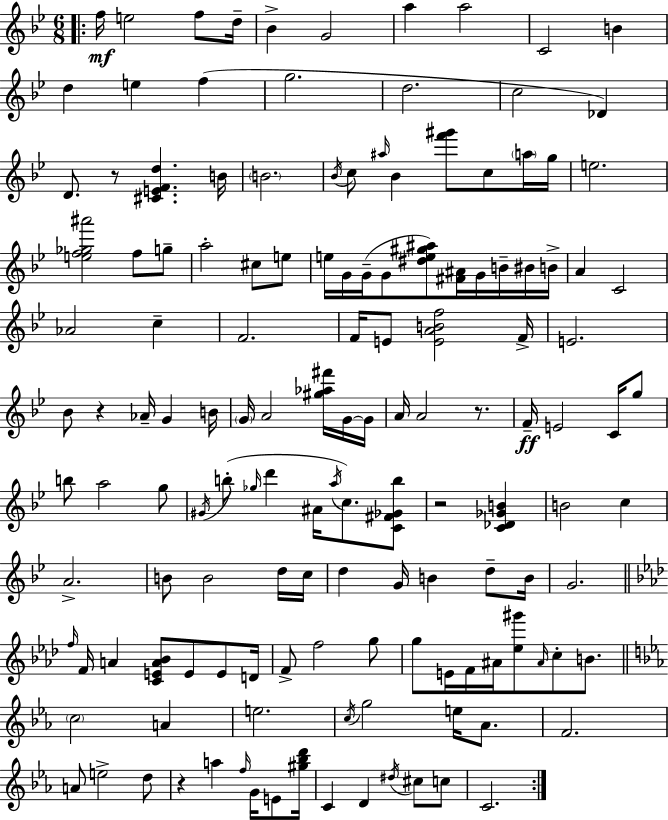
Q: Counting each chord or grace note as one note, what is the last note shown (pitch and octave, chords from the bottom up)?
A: C4